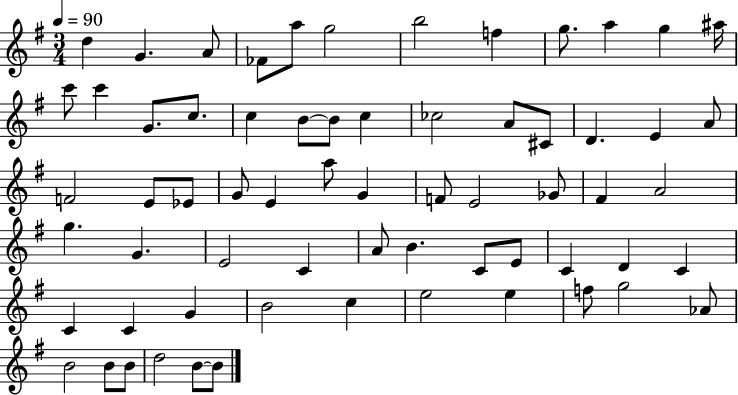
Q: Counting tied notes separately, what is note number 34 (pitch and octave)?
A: F4